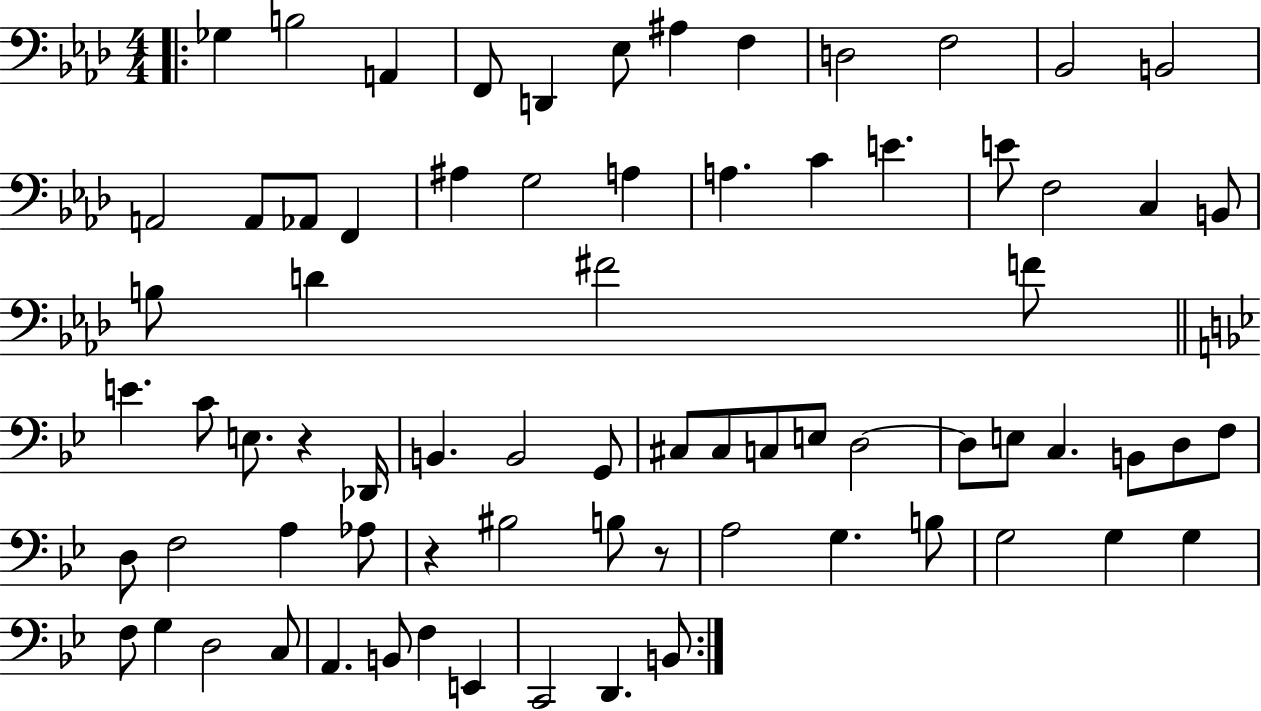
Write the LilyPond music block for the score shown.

{
  \clef bass
  \numericTimeSignature
  \time 4/4
  \key aes \major
  \repeat volta 2 { \bar ".|:" ges4 b2 a,4 | f,8 d,4 ees8 ais4 f4 | d2 f2 | bes,2 b,2 | \break a,2 a,8 aes,8 f,4 | ais4 g2 a4 | a4. c'4 e'4. | e'8 f2 c4 b,8 | \break b8 d'4 fis'2 f'8 | \bar "||" \break \key bes \major e'4. c'8 e8. r4 des,16 | b,4. b,2 g,8 | cis8 cis8 c8 e8 d2~ | d8 e8 c4. b,8 d8 f8 | \break d8 f2 a4 aes8 | r4 bis2 b8 r8 | a2 g4. b8 | g2 g4 g4 | \break f8 g4 d2 c8 | a,4. b,8 f4 e,4 | c,2 d,4. b,8 | }
}